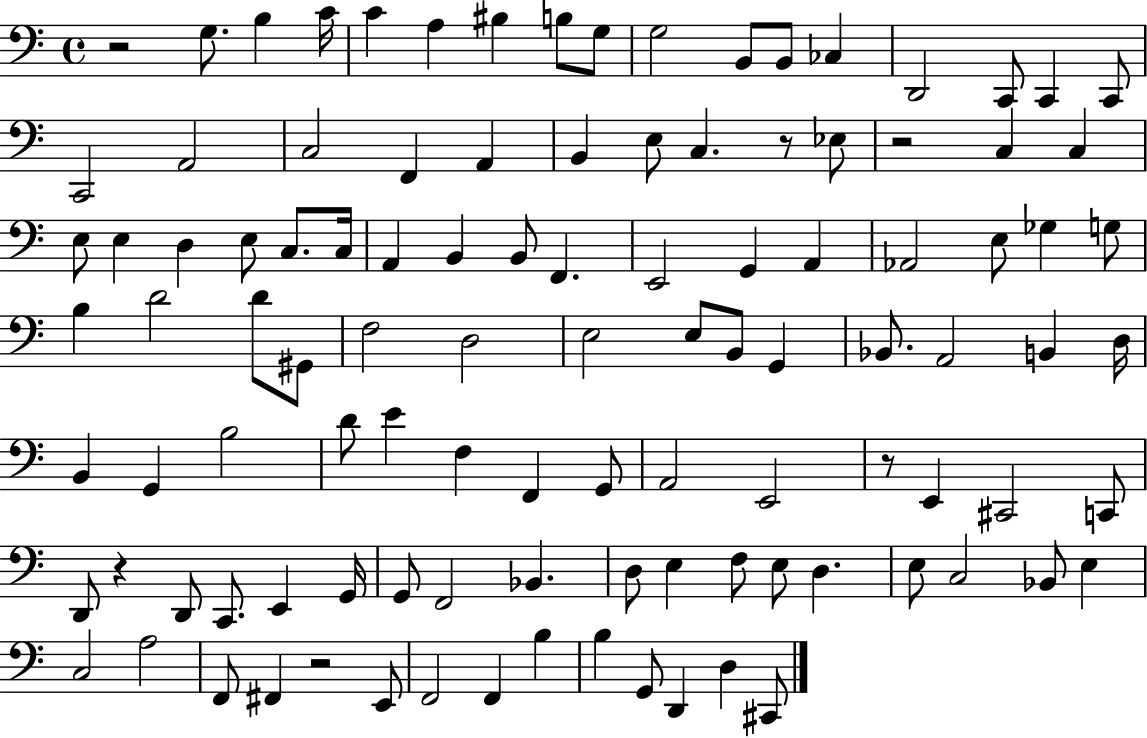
X:1
T:
M:C
L:1/8
K:C clef=bass
z4 G,3/2 B,2 C/2 | C2 A,2 ^B,2 =B, G, | G,4 B,, B,, _C,2 | D,,4 C,, C,,2 C,, |
C,,4 A,,4 | C,4 F,,2 A,,2 | B,,2 E, C,3 z _E, | z4 C,2 C,2 |
E, E,2 D,2 E, C,3/2 C,/2 | A,,2 B,,2 B,, F,,3 | E,,4 G,,2 A,,2 | _A,,4 E, _G,2 =G, |
B,2 D4 D ^G,, | F,4 D,4 | E,4 E, B,, G,,2 | _B,,3/2 A,,4 =B,,2 D,/2 |
B,,2 G,,2 B,4 | D E2 F,2 F,,2 G,, | A,,4 E,,4 | z E,,2 ^C,,4 =C,, |
D,, z2 D,, C,,3/2 E,,2 G,,/2 | G,, F,,4 _B,,3 | D, E,2 F, E, D,3 | E, C,4 _B,, E,2 |
C,4 A,4 | F,, ^F,,2 z4 E,, | F,,4 F,,2 B,2 | B,2 G,, D,,2 D,2 ^C,, |]